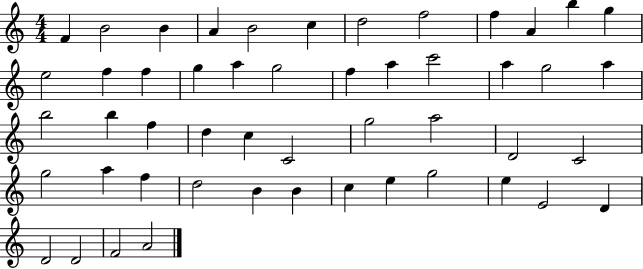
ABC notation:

X:1
T:
M:4/4
L:1/8
K:C
F2 B4 B2 | A2 B4 c2 | d4 f4 | f2 A2 b2 g2 |
e4 f2 f2 | g2 a2 g4 | f2 a2 c'4 | a2 g4 a2 |
b4 b2 f2 | d2 c2 C4 | g4 a4 | D4 C4 |
g4 a2 f2 | d4 B2 B2 | c2 e2 g4 | e2 E4 D2 |
D4 D4 | F4 A4 |]